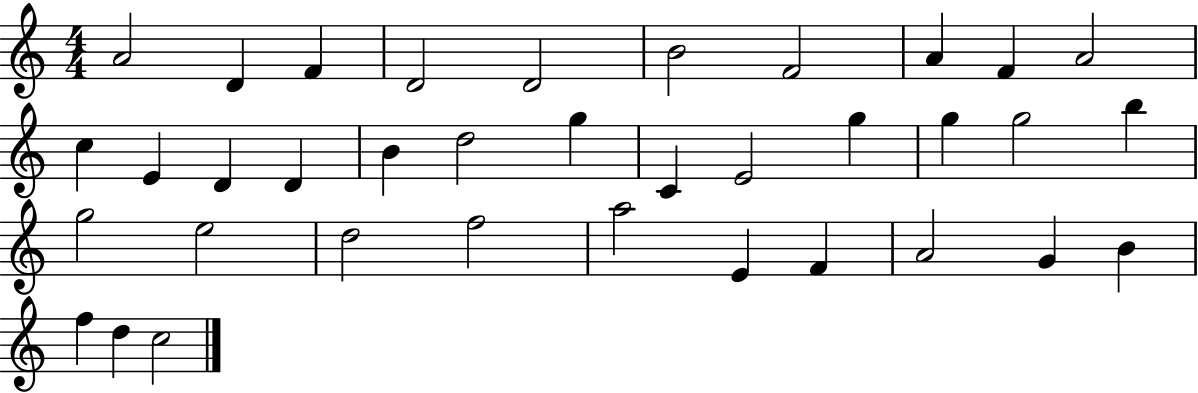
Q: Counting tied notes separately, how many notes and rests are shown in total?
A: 36